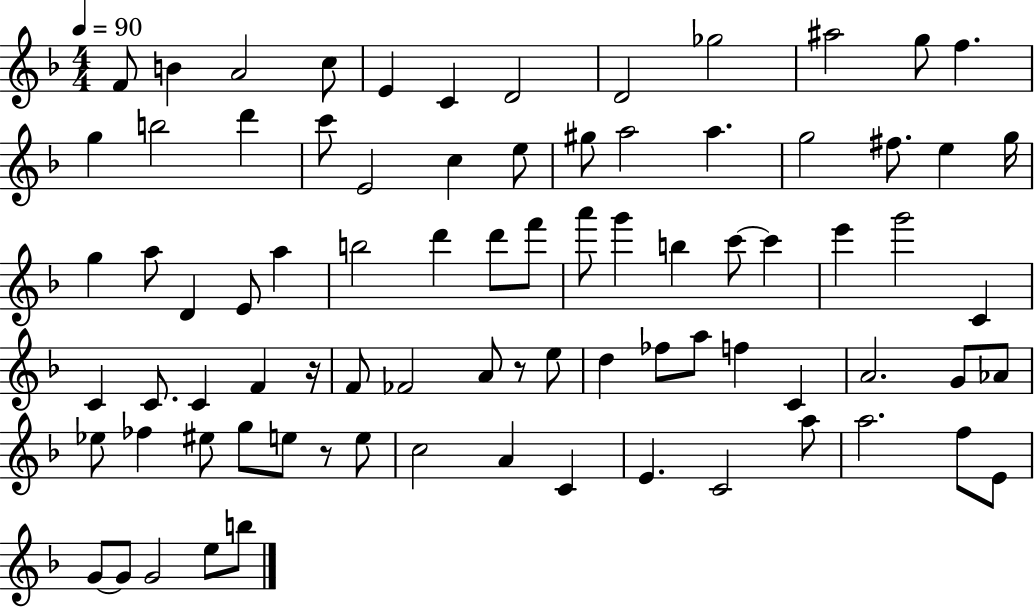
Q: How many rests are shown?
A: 3